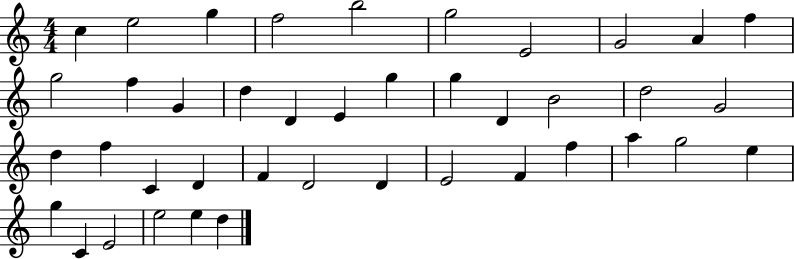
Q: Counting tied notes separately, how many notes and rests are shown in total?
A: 41